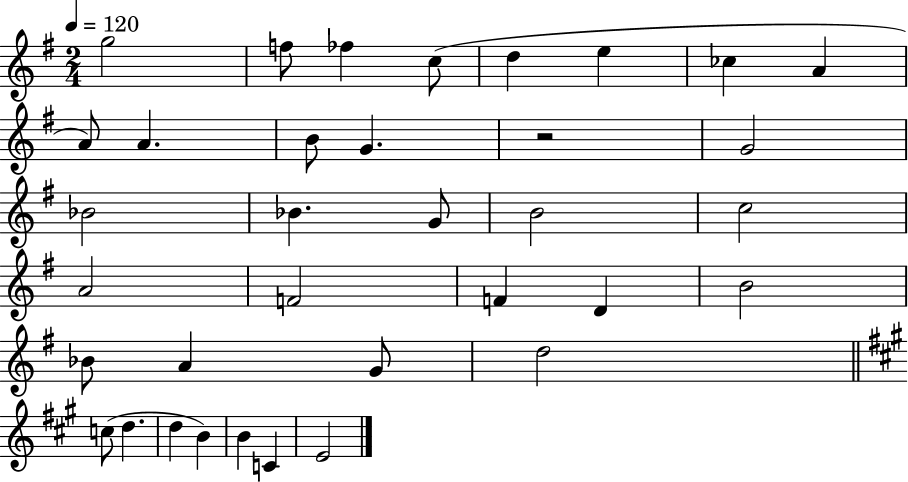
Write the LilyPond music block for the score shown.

{
  \clef treble
  \numericTimeSignature
  \time 2/4
  \key g \major
  \tempo 4 = 120
  g''2 | f''8 fes''4 c''8( | d''4 e''4 | ces''4 a'4 | \break a'8) a'4. | b'8 g'4. | r2 | g'2 | \break bes'2 | bes'4. g'8 | b'2 | c''2 | \break a'2 | f'2 | f'4 d'4 | b'2 | \break bes'8 a'4 g'8 | d''2 | \bar "||" \break \key a \major c''8( d''4. | d''4 b'4) | b'4 c'4 | e'2 | \break \bar "|."
}